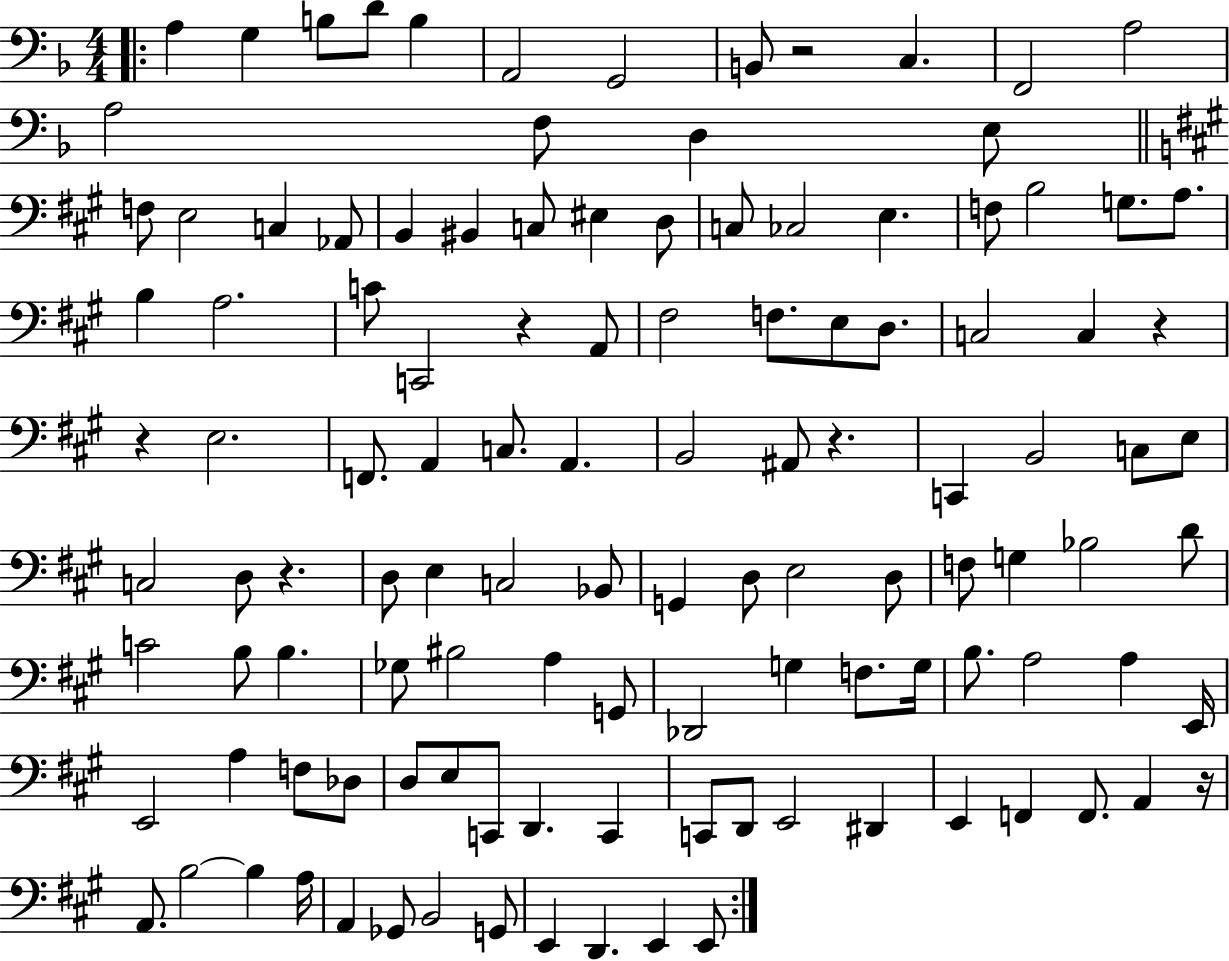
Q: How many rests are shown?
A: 7